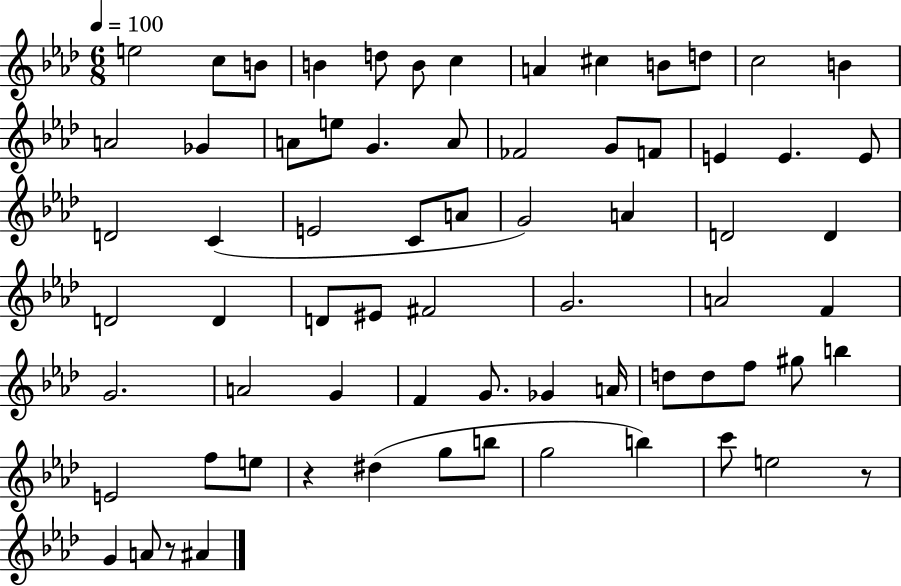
E5/h C5/e B4/e B4/q D5/e B4/e C5/q A4/q C#5/q B4/e D5/e C5/h B4/q A4/h Gb4/q A4/e E5/e G4/q. A4/e Fb4/h G4/e F4/e E4/q E4/q. E4/e D4/h C4/q E4/h C4/e A4/e G4/h A4/q D4/h D4/q D4/h D4/q D4/e E#4/e F#4/h G4/h. A4/h F4/q G4/h. A4/h G4/q F4/q G4/e. Gb4/q A4/s D5/e D5/e F5/e G#5/e B5/q E4/h F5/e E5/e R/q D#5/q G5/e B5/e G5/h B5/q C6/e E5/h R/e G4/q A4/e R/e A#4/q